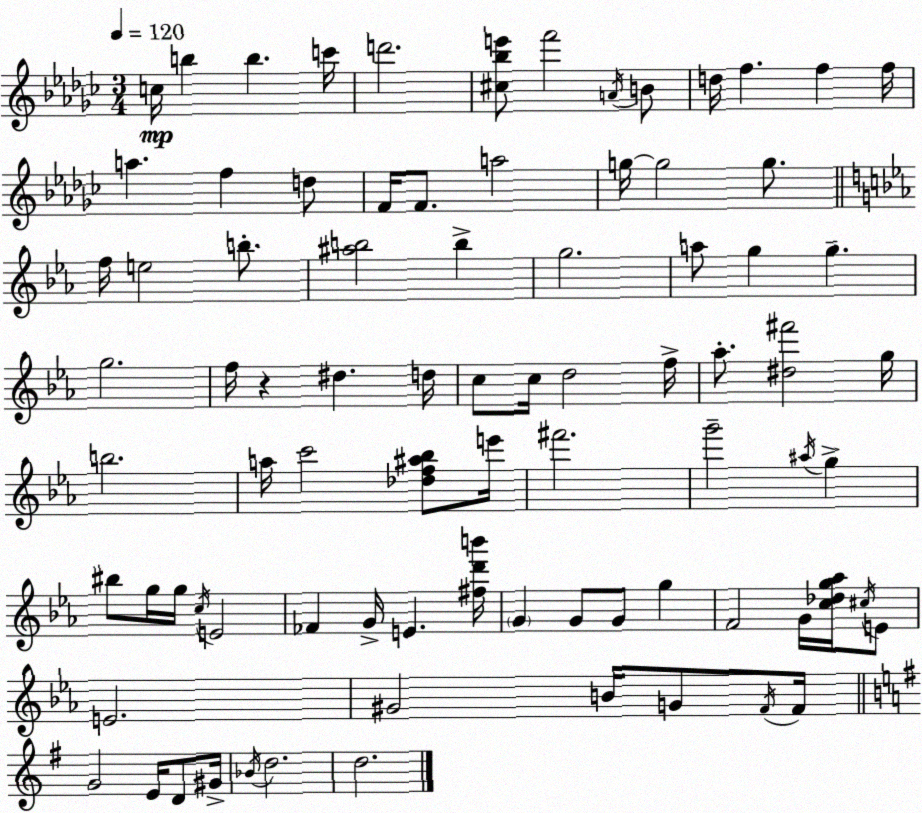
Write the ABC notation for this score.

X:1
T:
M:3/4
L:1/8
Q:1/4=120
K:Ebm
!mp!=c/2 =b2 =b3 =c'/2 | =d'6 | [^cb=e'] f'4 {/=A/2} =B | =d/2 f3 f2 f/2 |
=a3 f2 =d | F/2 F3/2 =a4 | =g/2- =g4 =g3/2 ||
K:Cm
f/2 =e4 .=b3/2 | [^a=b]4 !accent!=b2 | g6 | =a g2 !tenuto!g3 |
g6 | f/2 z2 ^d3 =d/2 | c c/2 d4 !accent!f/2 | .a3/2 [^d^f']4 g/2 |
=b6 | =a/2 c'4 [_df^ab] =e'/2 | ^f'6 | !tenuto!g'4 {/^a/2} !accent!g2 |
^b g/2 g/2 {/c/2} =E4 | _F2 !accent!G/2 =E3 [^fd'=b']/2 | G2 G G g2 | F4 G/2 [c_dga]/2 {/^c/2} =E |
=E6 | ^G4 =B/2 =G {/F/2} F/2 ||
K:G
G4 E/2 D !accent!^G/2 | {/_B/2} d6 | d6 |]